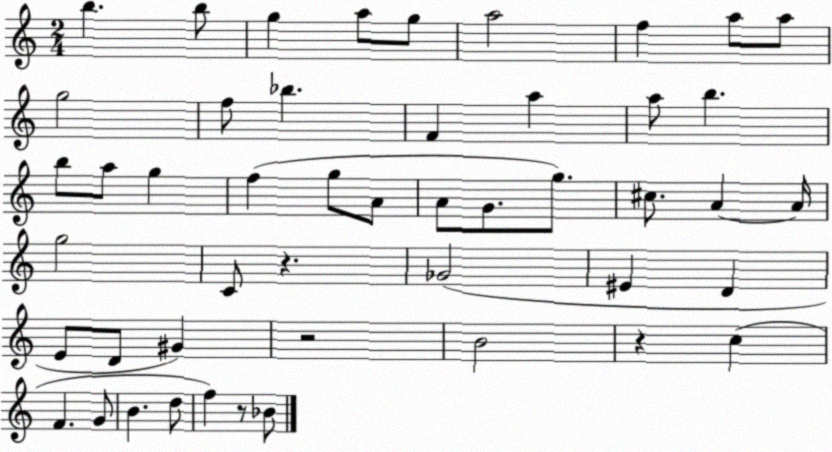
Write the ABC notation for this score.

X:1
T:
M:2/4
L:1/8
K:C
b3 b | g2 a g | a4 | f2 a a |
g4 | f _b3 | F2 a2 | a b3 |
b a g2 | (f2 g A | A G3/2 g3/2) | ^c3/2 A2- A/2 |
g4 | C z3 | (_G4 | ^E2 D2 |
E D ^G2) | z4 | B4 | z2 (c2 |
F3 G | B3 d | f2) z _B |]